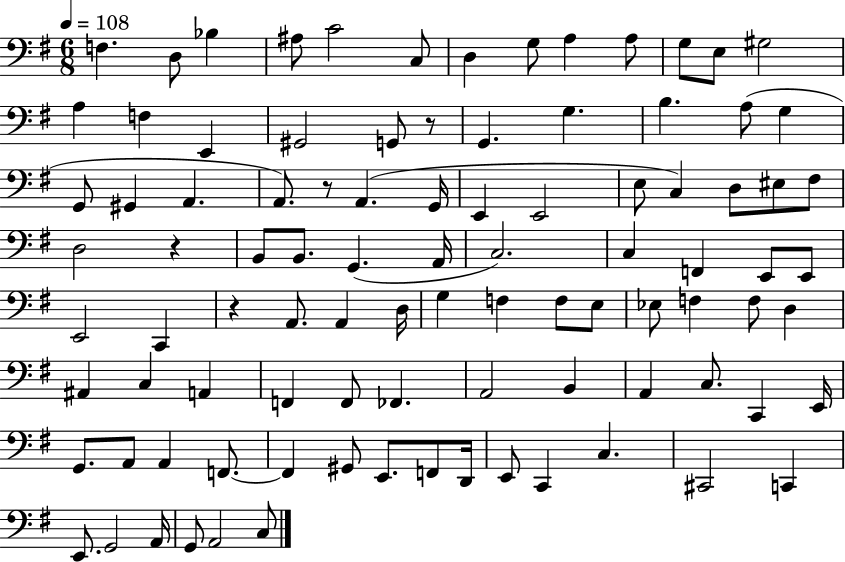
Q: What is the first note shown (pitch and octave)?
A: F3